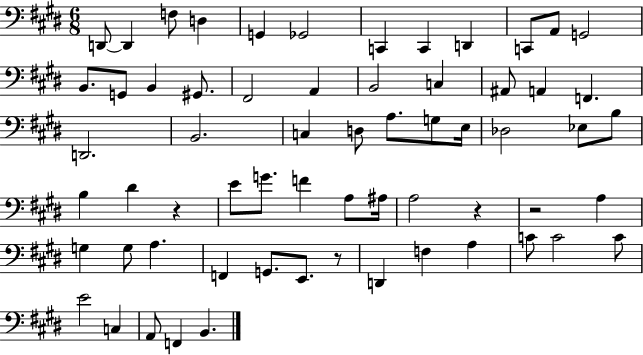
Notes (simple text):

D2/e D2/q F3/e D3/q G2/q Gb2/h C2/q C2/q D2/q C2/e A2/e G2/h B2/e. G2/e B2/q G#2/e. F#2/h A2/q B2/h C3/q A#2/e A2/q F2/q. D2/h. B2/h. C3/q D3/e A3/e. G3/e E3/s Db3/h Eb3/e B3/e B3/q D#4/q R/q E4/e G4/e. F4/q A3/e A#3/s A3/h R/q R/h A3/q G3/q G3/e A3/q. F2/q G2/e. E2/e. R/e D2/q F3/q A3/q C4/e C4/h C4/e E4/h C3/q A2/e F2/q B2/q.